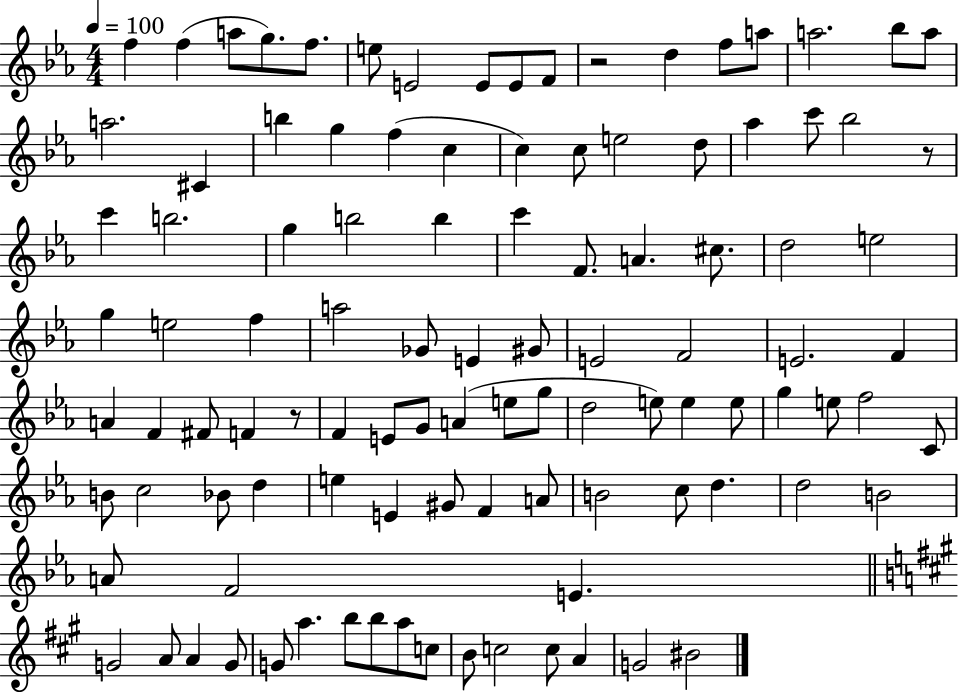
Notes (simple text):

F5/q F5/q A5/e G5/e. F5/e. E5/e E4/h E4/e E4/e F4/e R/h D5/q F5/e A5/e A5/h. Bb5/e A5/e A5/h. C#4/q B5/q G5/q F5/q C5/q C5/q C5/e E5/h D5/e Ab5/q C6/e Bb5/h R/e C6/q B5/h. G5/q B5/h B5/q C6/q F4/e. A4/q. C#5/e. D5/h E5/h G5/q E5/h F5/q A5/h Gb4/e E4/q G#4/e E4/h F4/h E4/h. F4/q A4/q F4/q F#4/e F4/q R/e F4/q E4/e G4/e A4/q E5/e G5/e D5/h E5/e E5/q E5/e G5/q E5/e F5/h C4/e B4/e C5/h Bb4/e D5/q E5/q E4/q G#4/e F4/q A4/e B4/h C5/e D5/q. D5/h B4/h A4/e F4/h E4/q. G4/h A4/e A4/q G4/e G4/e A5/q. B5/e B5/e A5/e C5/e B4/e C5/h C5/e A4/q G4/h B#4/h